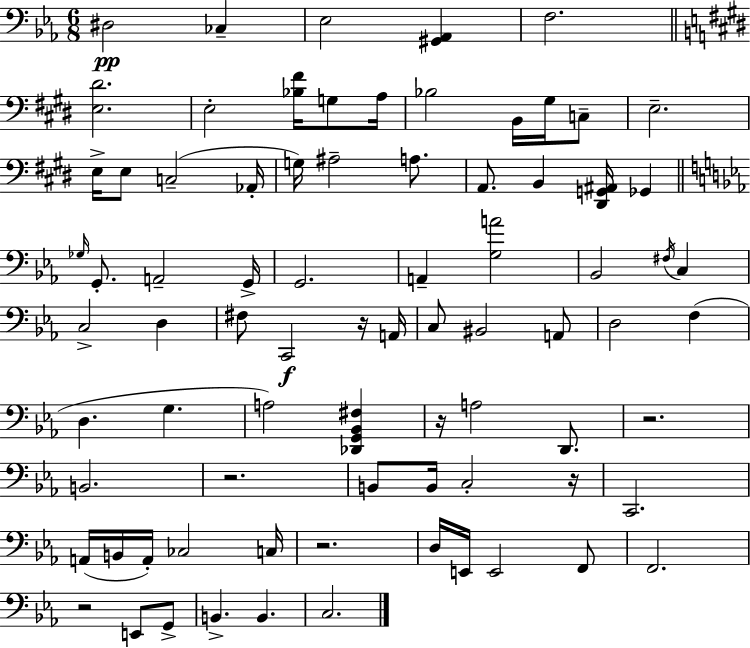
{
  \clef bass
  \numericTimeSignature
  \time 6/8
  \key ees \major
  dis2\pp ces4-- | ees2 <gis, aes,>4 | f2. | \bar "||" \break \key e \major <e dis'>2. | e2-. <bes fis'>16 g8 a16 | bes2 b,16 gis16 c8-- | e2.-- | \break e16-> e8 c2--( aes,16-. | g16) ais2-- a8. | a,8. b,4 <dis, g, ais,>16 ges,4 | \bar "||" \break \key ees \major \grace { ges16 } g,8.-. a,2-- g,16-> | g,2. | a,4-- <g a'>2 | bes,2 \acciaccatura { fis16 } c4 | \break c2-> d4 | fis8 c,2\f r16 a,16 | c8 bis,2 a,8 | d2 f4( | \break d4. g4. | a2) <des, g, bes, fis>4 | r16 a2 d,8. | r2. | \break b,2. | r2. | b,8 b,16 c2-. r16 | c,2. | \break a,16( b,16 a,16-.) ces2 c16 | r2. | d16 e,16 e,2 f,8 | f,2. | \break r2 e,8 g,8-> | b,4.-> b,4. | c2. | \bar "|."
}